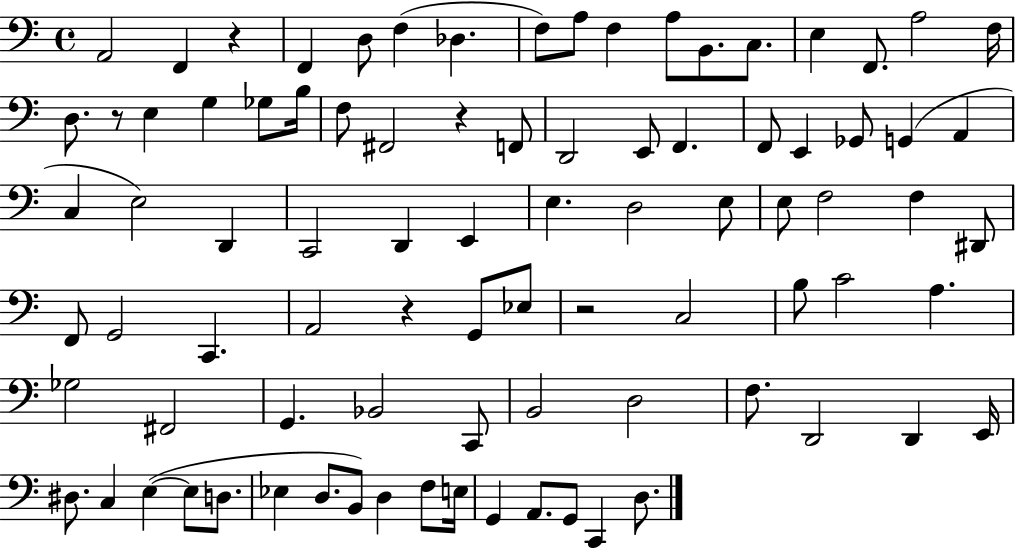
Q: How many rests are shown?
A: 5